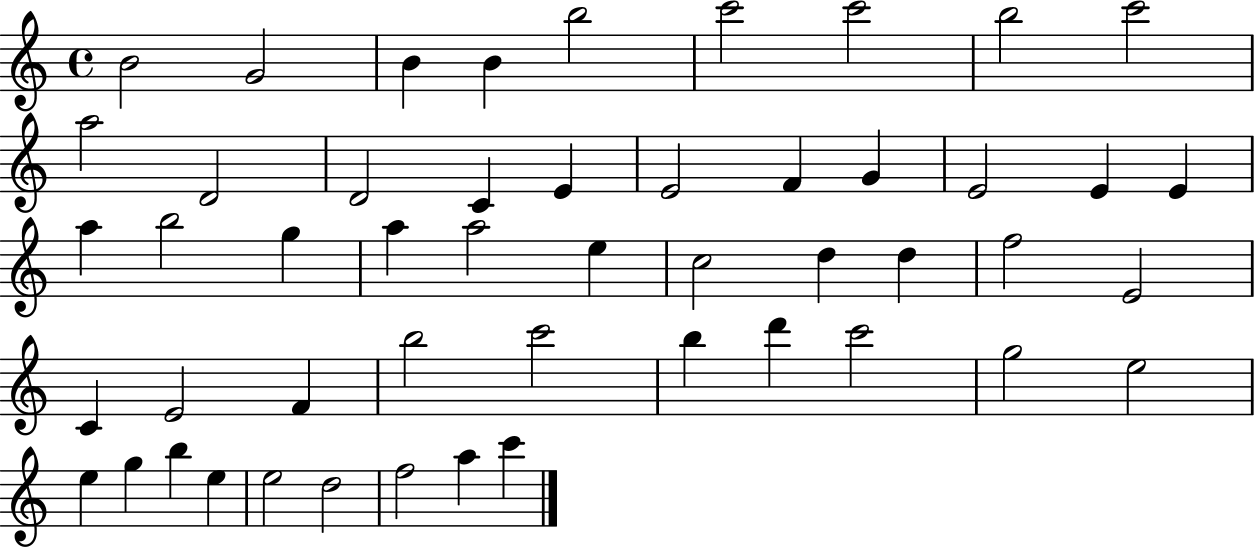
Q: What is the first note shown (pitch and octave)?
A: B4